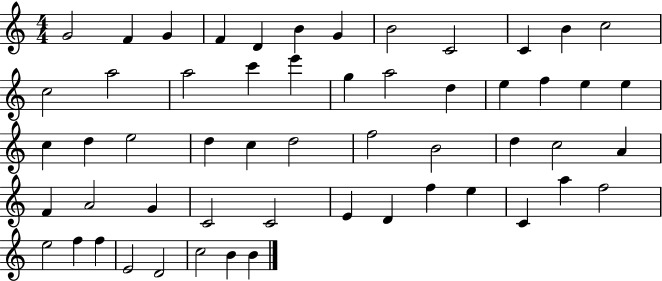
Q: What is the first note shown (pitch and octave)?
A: G4